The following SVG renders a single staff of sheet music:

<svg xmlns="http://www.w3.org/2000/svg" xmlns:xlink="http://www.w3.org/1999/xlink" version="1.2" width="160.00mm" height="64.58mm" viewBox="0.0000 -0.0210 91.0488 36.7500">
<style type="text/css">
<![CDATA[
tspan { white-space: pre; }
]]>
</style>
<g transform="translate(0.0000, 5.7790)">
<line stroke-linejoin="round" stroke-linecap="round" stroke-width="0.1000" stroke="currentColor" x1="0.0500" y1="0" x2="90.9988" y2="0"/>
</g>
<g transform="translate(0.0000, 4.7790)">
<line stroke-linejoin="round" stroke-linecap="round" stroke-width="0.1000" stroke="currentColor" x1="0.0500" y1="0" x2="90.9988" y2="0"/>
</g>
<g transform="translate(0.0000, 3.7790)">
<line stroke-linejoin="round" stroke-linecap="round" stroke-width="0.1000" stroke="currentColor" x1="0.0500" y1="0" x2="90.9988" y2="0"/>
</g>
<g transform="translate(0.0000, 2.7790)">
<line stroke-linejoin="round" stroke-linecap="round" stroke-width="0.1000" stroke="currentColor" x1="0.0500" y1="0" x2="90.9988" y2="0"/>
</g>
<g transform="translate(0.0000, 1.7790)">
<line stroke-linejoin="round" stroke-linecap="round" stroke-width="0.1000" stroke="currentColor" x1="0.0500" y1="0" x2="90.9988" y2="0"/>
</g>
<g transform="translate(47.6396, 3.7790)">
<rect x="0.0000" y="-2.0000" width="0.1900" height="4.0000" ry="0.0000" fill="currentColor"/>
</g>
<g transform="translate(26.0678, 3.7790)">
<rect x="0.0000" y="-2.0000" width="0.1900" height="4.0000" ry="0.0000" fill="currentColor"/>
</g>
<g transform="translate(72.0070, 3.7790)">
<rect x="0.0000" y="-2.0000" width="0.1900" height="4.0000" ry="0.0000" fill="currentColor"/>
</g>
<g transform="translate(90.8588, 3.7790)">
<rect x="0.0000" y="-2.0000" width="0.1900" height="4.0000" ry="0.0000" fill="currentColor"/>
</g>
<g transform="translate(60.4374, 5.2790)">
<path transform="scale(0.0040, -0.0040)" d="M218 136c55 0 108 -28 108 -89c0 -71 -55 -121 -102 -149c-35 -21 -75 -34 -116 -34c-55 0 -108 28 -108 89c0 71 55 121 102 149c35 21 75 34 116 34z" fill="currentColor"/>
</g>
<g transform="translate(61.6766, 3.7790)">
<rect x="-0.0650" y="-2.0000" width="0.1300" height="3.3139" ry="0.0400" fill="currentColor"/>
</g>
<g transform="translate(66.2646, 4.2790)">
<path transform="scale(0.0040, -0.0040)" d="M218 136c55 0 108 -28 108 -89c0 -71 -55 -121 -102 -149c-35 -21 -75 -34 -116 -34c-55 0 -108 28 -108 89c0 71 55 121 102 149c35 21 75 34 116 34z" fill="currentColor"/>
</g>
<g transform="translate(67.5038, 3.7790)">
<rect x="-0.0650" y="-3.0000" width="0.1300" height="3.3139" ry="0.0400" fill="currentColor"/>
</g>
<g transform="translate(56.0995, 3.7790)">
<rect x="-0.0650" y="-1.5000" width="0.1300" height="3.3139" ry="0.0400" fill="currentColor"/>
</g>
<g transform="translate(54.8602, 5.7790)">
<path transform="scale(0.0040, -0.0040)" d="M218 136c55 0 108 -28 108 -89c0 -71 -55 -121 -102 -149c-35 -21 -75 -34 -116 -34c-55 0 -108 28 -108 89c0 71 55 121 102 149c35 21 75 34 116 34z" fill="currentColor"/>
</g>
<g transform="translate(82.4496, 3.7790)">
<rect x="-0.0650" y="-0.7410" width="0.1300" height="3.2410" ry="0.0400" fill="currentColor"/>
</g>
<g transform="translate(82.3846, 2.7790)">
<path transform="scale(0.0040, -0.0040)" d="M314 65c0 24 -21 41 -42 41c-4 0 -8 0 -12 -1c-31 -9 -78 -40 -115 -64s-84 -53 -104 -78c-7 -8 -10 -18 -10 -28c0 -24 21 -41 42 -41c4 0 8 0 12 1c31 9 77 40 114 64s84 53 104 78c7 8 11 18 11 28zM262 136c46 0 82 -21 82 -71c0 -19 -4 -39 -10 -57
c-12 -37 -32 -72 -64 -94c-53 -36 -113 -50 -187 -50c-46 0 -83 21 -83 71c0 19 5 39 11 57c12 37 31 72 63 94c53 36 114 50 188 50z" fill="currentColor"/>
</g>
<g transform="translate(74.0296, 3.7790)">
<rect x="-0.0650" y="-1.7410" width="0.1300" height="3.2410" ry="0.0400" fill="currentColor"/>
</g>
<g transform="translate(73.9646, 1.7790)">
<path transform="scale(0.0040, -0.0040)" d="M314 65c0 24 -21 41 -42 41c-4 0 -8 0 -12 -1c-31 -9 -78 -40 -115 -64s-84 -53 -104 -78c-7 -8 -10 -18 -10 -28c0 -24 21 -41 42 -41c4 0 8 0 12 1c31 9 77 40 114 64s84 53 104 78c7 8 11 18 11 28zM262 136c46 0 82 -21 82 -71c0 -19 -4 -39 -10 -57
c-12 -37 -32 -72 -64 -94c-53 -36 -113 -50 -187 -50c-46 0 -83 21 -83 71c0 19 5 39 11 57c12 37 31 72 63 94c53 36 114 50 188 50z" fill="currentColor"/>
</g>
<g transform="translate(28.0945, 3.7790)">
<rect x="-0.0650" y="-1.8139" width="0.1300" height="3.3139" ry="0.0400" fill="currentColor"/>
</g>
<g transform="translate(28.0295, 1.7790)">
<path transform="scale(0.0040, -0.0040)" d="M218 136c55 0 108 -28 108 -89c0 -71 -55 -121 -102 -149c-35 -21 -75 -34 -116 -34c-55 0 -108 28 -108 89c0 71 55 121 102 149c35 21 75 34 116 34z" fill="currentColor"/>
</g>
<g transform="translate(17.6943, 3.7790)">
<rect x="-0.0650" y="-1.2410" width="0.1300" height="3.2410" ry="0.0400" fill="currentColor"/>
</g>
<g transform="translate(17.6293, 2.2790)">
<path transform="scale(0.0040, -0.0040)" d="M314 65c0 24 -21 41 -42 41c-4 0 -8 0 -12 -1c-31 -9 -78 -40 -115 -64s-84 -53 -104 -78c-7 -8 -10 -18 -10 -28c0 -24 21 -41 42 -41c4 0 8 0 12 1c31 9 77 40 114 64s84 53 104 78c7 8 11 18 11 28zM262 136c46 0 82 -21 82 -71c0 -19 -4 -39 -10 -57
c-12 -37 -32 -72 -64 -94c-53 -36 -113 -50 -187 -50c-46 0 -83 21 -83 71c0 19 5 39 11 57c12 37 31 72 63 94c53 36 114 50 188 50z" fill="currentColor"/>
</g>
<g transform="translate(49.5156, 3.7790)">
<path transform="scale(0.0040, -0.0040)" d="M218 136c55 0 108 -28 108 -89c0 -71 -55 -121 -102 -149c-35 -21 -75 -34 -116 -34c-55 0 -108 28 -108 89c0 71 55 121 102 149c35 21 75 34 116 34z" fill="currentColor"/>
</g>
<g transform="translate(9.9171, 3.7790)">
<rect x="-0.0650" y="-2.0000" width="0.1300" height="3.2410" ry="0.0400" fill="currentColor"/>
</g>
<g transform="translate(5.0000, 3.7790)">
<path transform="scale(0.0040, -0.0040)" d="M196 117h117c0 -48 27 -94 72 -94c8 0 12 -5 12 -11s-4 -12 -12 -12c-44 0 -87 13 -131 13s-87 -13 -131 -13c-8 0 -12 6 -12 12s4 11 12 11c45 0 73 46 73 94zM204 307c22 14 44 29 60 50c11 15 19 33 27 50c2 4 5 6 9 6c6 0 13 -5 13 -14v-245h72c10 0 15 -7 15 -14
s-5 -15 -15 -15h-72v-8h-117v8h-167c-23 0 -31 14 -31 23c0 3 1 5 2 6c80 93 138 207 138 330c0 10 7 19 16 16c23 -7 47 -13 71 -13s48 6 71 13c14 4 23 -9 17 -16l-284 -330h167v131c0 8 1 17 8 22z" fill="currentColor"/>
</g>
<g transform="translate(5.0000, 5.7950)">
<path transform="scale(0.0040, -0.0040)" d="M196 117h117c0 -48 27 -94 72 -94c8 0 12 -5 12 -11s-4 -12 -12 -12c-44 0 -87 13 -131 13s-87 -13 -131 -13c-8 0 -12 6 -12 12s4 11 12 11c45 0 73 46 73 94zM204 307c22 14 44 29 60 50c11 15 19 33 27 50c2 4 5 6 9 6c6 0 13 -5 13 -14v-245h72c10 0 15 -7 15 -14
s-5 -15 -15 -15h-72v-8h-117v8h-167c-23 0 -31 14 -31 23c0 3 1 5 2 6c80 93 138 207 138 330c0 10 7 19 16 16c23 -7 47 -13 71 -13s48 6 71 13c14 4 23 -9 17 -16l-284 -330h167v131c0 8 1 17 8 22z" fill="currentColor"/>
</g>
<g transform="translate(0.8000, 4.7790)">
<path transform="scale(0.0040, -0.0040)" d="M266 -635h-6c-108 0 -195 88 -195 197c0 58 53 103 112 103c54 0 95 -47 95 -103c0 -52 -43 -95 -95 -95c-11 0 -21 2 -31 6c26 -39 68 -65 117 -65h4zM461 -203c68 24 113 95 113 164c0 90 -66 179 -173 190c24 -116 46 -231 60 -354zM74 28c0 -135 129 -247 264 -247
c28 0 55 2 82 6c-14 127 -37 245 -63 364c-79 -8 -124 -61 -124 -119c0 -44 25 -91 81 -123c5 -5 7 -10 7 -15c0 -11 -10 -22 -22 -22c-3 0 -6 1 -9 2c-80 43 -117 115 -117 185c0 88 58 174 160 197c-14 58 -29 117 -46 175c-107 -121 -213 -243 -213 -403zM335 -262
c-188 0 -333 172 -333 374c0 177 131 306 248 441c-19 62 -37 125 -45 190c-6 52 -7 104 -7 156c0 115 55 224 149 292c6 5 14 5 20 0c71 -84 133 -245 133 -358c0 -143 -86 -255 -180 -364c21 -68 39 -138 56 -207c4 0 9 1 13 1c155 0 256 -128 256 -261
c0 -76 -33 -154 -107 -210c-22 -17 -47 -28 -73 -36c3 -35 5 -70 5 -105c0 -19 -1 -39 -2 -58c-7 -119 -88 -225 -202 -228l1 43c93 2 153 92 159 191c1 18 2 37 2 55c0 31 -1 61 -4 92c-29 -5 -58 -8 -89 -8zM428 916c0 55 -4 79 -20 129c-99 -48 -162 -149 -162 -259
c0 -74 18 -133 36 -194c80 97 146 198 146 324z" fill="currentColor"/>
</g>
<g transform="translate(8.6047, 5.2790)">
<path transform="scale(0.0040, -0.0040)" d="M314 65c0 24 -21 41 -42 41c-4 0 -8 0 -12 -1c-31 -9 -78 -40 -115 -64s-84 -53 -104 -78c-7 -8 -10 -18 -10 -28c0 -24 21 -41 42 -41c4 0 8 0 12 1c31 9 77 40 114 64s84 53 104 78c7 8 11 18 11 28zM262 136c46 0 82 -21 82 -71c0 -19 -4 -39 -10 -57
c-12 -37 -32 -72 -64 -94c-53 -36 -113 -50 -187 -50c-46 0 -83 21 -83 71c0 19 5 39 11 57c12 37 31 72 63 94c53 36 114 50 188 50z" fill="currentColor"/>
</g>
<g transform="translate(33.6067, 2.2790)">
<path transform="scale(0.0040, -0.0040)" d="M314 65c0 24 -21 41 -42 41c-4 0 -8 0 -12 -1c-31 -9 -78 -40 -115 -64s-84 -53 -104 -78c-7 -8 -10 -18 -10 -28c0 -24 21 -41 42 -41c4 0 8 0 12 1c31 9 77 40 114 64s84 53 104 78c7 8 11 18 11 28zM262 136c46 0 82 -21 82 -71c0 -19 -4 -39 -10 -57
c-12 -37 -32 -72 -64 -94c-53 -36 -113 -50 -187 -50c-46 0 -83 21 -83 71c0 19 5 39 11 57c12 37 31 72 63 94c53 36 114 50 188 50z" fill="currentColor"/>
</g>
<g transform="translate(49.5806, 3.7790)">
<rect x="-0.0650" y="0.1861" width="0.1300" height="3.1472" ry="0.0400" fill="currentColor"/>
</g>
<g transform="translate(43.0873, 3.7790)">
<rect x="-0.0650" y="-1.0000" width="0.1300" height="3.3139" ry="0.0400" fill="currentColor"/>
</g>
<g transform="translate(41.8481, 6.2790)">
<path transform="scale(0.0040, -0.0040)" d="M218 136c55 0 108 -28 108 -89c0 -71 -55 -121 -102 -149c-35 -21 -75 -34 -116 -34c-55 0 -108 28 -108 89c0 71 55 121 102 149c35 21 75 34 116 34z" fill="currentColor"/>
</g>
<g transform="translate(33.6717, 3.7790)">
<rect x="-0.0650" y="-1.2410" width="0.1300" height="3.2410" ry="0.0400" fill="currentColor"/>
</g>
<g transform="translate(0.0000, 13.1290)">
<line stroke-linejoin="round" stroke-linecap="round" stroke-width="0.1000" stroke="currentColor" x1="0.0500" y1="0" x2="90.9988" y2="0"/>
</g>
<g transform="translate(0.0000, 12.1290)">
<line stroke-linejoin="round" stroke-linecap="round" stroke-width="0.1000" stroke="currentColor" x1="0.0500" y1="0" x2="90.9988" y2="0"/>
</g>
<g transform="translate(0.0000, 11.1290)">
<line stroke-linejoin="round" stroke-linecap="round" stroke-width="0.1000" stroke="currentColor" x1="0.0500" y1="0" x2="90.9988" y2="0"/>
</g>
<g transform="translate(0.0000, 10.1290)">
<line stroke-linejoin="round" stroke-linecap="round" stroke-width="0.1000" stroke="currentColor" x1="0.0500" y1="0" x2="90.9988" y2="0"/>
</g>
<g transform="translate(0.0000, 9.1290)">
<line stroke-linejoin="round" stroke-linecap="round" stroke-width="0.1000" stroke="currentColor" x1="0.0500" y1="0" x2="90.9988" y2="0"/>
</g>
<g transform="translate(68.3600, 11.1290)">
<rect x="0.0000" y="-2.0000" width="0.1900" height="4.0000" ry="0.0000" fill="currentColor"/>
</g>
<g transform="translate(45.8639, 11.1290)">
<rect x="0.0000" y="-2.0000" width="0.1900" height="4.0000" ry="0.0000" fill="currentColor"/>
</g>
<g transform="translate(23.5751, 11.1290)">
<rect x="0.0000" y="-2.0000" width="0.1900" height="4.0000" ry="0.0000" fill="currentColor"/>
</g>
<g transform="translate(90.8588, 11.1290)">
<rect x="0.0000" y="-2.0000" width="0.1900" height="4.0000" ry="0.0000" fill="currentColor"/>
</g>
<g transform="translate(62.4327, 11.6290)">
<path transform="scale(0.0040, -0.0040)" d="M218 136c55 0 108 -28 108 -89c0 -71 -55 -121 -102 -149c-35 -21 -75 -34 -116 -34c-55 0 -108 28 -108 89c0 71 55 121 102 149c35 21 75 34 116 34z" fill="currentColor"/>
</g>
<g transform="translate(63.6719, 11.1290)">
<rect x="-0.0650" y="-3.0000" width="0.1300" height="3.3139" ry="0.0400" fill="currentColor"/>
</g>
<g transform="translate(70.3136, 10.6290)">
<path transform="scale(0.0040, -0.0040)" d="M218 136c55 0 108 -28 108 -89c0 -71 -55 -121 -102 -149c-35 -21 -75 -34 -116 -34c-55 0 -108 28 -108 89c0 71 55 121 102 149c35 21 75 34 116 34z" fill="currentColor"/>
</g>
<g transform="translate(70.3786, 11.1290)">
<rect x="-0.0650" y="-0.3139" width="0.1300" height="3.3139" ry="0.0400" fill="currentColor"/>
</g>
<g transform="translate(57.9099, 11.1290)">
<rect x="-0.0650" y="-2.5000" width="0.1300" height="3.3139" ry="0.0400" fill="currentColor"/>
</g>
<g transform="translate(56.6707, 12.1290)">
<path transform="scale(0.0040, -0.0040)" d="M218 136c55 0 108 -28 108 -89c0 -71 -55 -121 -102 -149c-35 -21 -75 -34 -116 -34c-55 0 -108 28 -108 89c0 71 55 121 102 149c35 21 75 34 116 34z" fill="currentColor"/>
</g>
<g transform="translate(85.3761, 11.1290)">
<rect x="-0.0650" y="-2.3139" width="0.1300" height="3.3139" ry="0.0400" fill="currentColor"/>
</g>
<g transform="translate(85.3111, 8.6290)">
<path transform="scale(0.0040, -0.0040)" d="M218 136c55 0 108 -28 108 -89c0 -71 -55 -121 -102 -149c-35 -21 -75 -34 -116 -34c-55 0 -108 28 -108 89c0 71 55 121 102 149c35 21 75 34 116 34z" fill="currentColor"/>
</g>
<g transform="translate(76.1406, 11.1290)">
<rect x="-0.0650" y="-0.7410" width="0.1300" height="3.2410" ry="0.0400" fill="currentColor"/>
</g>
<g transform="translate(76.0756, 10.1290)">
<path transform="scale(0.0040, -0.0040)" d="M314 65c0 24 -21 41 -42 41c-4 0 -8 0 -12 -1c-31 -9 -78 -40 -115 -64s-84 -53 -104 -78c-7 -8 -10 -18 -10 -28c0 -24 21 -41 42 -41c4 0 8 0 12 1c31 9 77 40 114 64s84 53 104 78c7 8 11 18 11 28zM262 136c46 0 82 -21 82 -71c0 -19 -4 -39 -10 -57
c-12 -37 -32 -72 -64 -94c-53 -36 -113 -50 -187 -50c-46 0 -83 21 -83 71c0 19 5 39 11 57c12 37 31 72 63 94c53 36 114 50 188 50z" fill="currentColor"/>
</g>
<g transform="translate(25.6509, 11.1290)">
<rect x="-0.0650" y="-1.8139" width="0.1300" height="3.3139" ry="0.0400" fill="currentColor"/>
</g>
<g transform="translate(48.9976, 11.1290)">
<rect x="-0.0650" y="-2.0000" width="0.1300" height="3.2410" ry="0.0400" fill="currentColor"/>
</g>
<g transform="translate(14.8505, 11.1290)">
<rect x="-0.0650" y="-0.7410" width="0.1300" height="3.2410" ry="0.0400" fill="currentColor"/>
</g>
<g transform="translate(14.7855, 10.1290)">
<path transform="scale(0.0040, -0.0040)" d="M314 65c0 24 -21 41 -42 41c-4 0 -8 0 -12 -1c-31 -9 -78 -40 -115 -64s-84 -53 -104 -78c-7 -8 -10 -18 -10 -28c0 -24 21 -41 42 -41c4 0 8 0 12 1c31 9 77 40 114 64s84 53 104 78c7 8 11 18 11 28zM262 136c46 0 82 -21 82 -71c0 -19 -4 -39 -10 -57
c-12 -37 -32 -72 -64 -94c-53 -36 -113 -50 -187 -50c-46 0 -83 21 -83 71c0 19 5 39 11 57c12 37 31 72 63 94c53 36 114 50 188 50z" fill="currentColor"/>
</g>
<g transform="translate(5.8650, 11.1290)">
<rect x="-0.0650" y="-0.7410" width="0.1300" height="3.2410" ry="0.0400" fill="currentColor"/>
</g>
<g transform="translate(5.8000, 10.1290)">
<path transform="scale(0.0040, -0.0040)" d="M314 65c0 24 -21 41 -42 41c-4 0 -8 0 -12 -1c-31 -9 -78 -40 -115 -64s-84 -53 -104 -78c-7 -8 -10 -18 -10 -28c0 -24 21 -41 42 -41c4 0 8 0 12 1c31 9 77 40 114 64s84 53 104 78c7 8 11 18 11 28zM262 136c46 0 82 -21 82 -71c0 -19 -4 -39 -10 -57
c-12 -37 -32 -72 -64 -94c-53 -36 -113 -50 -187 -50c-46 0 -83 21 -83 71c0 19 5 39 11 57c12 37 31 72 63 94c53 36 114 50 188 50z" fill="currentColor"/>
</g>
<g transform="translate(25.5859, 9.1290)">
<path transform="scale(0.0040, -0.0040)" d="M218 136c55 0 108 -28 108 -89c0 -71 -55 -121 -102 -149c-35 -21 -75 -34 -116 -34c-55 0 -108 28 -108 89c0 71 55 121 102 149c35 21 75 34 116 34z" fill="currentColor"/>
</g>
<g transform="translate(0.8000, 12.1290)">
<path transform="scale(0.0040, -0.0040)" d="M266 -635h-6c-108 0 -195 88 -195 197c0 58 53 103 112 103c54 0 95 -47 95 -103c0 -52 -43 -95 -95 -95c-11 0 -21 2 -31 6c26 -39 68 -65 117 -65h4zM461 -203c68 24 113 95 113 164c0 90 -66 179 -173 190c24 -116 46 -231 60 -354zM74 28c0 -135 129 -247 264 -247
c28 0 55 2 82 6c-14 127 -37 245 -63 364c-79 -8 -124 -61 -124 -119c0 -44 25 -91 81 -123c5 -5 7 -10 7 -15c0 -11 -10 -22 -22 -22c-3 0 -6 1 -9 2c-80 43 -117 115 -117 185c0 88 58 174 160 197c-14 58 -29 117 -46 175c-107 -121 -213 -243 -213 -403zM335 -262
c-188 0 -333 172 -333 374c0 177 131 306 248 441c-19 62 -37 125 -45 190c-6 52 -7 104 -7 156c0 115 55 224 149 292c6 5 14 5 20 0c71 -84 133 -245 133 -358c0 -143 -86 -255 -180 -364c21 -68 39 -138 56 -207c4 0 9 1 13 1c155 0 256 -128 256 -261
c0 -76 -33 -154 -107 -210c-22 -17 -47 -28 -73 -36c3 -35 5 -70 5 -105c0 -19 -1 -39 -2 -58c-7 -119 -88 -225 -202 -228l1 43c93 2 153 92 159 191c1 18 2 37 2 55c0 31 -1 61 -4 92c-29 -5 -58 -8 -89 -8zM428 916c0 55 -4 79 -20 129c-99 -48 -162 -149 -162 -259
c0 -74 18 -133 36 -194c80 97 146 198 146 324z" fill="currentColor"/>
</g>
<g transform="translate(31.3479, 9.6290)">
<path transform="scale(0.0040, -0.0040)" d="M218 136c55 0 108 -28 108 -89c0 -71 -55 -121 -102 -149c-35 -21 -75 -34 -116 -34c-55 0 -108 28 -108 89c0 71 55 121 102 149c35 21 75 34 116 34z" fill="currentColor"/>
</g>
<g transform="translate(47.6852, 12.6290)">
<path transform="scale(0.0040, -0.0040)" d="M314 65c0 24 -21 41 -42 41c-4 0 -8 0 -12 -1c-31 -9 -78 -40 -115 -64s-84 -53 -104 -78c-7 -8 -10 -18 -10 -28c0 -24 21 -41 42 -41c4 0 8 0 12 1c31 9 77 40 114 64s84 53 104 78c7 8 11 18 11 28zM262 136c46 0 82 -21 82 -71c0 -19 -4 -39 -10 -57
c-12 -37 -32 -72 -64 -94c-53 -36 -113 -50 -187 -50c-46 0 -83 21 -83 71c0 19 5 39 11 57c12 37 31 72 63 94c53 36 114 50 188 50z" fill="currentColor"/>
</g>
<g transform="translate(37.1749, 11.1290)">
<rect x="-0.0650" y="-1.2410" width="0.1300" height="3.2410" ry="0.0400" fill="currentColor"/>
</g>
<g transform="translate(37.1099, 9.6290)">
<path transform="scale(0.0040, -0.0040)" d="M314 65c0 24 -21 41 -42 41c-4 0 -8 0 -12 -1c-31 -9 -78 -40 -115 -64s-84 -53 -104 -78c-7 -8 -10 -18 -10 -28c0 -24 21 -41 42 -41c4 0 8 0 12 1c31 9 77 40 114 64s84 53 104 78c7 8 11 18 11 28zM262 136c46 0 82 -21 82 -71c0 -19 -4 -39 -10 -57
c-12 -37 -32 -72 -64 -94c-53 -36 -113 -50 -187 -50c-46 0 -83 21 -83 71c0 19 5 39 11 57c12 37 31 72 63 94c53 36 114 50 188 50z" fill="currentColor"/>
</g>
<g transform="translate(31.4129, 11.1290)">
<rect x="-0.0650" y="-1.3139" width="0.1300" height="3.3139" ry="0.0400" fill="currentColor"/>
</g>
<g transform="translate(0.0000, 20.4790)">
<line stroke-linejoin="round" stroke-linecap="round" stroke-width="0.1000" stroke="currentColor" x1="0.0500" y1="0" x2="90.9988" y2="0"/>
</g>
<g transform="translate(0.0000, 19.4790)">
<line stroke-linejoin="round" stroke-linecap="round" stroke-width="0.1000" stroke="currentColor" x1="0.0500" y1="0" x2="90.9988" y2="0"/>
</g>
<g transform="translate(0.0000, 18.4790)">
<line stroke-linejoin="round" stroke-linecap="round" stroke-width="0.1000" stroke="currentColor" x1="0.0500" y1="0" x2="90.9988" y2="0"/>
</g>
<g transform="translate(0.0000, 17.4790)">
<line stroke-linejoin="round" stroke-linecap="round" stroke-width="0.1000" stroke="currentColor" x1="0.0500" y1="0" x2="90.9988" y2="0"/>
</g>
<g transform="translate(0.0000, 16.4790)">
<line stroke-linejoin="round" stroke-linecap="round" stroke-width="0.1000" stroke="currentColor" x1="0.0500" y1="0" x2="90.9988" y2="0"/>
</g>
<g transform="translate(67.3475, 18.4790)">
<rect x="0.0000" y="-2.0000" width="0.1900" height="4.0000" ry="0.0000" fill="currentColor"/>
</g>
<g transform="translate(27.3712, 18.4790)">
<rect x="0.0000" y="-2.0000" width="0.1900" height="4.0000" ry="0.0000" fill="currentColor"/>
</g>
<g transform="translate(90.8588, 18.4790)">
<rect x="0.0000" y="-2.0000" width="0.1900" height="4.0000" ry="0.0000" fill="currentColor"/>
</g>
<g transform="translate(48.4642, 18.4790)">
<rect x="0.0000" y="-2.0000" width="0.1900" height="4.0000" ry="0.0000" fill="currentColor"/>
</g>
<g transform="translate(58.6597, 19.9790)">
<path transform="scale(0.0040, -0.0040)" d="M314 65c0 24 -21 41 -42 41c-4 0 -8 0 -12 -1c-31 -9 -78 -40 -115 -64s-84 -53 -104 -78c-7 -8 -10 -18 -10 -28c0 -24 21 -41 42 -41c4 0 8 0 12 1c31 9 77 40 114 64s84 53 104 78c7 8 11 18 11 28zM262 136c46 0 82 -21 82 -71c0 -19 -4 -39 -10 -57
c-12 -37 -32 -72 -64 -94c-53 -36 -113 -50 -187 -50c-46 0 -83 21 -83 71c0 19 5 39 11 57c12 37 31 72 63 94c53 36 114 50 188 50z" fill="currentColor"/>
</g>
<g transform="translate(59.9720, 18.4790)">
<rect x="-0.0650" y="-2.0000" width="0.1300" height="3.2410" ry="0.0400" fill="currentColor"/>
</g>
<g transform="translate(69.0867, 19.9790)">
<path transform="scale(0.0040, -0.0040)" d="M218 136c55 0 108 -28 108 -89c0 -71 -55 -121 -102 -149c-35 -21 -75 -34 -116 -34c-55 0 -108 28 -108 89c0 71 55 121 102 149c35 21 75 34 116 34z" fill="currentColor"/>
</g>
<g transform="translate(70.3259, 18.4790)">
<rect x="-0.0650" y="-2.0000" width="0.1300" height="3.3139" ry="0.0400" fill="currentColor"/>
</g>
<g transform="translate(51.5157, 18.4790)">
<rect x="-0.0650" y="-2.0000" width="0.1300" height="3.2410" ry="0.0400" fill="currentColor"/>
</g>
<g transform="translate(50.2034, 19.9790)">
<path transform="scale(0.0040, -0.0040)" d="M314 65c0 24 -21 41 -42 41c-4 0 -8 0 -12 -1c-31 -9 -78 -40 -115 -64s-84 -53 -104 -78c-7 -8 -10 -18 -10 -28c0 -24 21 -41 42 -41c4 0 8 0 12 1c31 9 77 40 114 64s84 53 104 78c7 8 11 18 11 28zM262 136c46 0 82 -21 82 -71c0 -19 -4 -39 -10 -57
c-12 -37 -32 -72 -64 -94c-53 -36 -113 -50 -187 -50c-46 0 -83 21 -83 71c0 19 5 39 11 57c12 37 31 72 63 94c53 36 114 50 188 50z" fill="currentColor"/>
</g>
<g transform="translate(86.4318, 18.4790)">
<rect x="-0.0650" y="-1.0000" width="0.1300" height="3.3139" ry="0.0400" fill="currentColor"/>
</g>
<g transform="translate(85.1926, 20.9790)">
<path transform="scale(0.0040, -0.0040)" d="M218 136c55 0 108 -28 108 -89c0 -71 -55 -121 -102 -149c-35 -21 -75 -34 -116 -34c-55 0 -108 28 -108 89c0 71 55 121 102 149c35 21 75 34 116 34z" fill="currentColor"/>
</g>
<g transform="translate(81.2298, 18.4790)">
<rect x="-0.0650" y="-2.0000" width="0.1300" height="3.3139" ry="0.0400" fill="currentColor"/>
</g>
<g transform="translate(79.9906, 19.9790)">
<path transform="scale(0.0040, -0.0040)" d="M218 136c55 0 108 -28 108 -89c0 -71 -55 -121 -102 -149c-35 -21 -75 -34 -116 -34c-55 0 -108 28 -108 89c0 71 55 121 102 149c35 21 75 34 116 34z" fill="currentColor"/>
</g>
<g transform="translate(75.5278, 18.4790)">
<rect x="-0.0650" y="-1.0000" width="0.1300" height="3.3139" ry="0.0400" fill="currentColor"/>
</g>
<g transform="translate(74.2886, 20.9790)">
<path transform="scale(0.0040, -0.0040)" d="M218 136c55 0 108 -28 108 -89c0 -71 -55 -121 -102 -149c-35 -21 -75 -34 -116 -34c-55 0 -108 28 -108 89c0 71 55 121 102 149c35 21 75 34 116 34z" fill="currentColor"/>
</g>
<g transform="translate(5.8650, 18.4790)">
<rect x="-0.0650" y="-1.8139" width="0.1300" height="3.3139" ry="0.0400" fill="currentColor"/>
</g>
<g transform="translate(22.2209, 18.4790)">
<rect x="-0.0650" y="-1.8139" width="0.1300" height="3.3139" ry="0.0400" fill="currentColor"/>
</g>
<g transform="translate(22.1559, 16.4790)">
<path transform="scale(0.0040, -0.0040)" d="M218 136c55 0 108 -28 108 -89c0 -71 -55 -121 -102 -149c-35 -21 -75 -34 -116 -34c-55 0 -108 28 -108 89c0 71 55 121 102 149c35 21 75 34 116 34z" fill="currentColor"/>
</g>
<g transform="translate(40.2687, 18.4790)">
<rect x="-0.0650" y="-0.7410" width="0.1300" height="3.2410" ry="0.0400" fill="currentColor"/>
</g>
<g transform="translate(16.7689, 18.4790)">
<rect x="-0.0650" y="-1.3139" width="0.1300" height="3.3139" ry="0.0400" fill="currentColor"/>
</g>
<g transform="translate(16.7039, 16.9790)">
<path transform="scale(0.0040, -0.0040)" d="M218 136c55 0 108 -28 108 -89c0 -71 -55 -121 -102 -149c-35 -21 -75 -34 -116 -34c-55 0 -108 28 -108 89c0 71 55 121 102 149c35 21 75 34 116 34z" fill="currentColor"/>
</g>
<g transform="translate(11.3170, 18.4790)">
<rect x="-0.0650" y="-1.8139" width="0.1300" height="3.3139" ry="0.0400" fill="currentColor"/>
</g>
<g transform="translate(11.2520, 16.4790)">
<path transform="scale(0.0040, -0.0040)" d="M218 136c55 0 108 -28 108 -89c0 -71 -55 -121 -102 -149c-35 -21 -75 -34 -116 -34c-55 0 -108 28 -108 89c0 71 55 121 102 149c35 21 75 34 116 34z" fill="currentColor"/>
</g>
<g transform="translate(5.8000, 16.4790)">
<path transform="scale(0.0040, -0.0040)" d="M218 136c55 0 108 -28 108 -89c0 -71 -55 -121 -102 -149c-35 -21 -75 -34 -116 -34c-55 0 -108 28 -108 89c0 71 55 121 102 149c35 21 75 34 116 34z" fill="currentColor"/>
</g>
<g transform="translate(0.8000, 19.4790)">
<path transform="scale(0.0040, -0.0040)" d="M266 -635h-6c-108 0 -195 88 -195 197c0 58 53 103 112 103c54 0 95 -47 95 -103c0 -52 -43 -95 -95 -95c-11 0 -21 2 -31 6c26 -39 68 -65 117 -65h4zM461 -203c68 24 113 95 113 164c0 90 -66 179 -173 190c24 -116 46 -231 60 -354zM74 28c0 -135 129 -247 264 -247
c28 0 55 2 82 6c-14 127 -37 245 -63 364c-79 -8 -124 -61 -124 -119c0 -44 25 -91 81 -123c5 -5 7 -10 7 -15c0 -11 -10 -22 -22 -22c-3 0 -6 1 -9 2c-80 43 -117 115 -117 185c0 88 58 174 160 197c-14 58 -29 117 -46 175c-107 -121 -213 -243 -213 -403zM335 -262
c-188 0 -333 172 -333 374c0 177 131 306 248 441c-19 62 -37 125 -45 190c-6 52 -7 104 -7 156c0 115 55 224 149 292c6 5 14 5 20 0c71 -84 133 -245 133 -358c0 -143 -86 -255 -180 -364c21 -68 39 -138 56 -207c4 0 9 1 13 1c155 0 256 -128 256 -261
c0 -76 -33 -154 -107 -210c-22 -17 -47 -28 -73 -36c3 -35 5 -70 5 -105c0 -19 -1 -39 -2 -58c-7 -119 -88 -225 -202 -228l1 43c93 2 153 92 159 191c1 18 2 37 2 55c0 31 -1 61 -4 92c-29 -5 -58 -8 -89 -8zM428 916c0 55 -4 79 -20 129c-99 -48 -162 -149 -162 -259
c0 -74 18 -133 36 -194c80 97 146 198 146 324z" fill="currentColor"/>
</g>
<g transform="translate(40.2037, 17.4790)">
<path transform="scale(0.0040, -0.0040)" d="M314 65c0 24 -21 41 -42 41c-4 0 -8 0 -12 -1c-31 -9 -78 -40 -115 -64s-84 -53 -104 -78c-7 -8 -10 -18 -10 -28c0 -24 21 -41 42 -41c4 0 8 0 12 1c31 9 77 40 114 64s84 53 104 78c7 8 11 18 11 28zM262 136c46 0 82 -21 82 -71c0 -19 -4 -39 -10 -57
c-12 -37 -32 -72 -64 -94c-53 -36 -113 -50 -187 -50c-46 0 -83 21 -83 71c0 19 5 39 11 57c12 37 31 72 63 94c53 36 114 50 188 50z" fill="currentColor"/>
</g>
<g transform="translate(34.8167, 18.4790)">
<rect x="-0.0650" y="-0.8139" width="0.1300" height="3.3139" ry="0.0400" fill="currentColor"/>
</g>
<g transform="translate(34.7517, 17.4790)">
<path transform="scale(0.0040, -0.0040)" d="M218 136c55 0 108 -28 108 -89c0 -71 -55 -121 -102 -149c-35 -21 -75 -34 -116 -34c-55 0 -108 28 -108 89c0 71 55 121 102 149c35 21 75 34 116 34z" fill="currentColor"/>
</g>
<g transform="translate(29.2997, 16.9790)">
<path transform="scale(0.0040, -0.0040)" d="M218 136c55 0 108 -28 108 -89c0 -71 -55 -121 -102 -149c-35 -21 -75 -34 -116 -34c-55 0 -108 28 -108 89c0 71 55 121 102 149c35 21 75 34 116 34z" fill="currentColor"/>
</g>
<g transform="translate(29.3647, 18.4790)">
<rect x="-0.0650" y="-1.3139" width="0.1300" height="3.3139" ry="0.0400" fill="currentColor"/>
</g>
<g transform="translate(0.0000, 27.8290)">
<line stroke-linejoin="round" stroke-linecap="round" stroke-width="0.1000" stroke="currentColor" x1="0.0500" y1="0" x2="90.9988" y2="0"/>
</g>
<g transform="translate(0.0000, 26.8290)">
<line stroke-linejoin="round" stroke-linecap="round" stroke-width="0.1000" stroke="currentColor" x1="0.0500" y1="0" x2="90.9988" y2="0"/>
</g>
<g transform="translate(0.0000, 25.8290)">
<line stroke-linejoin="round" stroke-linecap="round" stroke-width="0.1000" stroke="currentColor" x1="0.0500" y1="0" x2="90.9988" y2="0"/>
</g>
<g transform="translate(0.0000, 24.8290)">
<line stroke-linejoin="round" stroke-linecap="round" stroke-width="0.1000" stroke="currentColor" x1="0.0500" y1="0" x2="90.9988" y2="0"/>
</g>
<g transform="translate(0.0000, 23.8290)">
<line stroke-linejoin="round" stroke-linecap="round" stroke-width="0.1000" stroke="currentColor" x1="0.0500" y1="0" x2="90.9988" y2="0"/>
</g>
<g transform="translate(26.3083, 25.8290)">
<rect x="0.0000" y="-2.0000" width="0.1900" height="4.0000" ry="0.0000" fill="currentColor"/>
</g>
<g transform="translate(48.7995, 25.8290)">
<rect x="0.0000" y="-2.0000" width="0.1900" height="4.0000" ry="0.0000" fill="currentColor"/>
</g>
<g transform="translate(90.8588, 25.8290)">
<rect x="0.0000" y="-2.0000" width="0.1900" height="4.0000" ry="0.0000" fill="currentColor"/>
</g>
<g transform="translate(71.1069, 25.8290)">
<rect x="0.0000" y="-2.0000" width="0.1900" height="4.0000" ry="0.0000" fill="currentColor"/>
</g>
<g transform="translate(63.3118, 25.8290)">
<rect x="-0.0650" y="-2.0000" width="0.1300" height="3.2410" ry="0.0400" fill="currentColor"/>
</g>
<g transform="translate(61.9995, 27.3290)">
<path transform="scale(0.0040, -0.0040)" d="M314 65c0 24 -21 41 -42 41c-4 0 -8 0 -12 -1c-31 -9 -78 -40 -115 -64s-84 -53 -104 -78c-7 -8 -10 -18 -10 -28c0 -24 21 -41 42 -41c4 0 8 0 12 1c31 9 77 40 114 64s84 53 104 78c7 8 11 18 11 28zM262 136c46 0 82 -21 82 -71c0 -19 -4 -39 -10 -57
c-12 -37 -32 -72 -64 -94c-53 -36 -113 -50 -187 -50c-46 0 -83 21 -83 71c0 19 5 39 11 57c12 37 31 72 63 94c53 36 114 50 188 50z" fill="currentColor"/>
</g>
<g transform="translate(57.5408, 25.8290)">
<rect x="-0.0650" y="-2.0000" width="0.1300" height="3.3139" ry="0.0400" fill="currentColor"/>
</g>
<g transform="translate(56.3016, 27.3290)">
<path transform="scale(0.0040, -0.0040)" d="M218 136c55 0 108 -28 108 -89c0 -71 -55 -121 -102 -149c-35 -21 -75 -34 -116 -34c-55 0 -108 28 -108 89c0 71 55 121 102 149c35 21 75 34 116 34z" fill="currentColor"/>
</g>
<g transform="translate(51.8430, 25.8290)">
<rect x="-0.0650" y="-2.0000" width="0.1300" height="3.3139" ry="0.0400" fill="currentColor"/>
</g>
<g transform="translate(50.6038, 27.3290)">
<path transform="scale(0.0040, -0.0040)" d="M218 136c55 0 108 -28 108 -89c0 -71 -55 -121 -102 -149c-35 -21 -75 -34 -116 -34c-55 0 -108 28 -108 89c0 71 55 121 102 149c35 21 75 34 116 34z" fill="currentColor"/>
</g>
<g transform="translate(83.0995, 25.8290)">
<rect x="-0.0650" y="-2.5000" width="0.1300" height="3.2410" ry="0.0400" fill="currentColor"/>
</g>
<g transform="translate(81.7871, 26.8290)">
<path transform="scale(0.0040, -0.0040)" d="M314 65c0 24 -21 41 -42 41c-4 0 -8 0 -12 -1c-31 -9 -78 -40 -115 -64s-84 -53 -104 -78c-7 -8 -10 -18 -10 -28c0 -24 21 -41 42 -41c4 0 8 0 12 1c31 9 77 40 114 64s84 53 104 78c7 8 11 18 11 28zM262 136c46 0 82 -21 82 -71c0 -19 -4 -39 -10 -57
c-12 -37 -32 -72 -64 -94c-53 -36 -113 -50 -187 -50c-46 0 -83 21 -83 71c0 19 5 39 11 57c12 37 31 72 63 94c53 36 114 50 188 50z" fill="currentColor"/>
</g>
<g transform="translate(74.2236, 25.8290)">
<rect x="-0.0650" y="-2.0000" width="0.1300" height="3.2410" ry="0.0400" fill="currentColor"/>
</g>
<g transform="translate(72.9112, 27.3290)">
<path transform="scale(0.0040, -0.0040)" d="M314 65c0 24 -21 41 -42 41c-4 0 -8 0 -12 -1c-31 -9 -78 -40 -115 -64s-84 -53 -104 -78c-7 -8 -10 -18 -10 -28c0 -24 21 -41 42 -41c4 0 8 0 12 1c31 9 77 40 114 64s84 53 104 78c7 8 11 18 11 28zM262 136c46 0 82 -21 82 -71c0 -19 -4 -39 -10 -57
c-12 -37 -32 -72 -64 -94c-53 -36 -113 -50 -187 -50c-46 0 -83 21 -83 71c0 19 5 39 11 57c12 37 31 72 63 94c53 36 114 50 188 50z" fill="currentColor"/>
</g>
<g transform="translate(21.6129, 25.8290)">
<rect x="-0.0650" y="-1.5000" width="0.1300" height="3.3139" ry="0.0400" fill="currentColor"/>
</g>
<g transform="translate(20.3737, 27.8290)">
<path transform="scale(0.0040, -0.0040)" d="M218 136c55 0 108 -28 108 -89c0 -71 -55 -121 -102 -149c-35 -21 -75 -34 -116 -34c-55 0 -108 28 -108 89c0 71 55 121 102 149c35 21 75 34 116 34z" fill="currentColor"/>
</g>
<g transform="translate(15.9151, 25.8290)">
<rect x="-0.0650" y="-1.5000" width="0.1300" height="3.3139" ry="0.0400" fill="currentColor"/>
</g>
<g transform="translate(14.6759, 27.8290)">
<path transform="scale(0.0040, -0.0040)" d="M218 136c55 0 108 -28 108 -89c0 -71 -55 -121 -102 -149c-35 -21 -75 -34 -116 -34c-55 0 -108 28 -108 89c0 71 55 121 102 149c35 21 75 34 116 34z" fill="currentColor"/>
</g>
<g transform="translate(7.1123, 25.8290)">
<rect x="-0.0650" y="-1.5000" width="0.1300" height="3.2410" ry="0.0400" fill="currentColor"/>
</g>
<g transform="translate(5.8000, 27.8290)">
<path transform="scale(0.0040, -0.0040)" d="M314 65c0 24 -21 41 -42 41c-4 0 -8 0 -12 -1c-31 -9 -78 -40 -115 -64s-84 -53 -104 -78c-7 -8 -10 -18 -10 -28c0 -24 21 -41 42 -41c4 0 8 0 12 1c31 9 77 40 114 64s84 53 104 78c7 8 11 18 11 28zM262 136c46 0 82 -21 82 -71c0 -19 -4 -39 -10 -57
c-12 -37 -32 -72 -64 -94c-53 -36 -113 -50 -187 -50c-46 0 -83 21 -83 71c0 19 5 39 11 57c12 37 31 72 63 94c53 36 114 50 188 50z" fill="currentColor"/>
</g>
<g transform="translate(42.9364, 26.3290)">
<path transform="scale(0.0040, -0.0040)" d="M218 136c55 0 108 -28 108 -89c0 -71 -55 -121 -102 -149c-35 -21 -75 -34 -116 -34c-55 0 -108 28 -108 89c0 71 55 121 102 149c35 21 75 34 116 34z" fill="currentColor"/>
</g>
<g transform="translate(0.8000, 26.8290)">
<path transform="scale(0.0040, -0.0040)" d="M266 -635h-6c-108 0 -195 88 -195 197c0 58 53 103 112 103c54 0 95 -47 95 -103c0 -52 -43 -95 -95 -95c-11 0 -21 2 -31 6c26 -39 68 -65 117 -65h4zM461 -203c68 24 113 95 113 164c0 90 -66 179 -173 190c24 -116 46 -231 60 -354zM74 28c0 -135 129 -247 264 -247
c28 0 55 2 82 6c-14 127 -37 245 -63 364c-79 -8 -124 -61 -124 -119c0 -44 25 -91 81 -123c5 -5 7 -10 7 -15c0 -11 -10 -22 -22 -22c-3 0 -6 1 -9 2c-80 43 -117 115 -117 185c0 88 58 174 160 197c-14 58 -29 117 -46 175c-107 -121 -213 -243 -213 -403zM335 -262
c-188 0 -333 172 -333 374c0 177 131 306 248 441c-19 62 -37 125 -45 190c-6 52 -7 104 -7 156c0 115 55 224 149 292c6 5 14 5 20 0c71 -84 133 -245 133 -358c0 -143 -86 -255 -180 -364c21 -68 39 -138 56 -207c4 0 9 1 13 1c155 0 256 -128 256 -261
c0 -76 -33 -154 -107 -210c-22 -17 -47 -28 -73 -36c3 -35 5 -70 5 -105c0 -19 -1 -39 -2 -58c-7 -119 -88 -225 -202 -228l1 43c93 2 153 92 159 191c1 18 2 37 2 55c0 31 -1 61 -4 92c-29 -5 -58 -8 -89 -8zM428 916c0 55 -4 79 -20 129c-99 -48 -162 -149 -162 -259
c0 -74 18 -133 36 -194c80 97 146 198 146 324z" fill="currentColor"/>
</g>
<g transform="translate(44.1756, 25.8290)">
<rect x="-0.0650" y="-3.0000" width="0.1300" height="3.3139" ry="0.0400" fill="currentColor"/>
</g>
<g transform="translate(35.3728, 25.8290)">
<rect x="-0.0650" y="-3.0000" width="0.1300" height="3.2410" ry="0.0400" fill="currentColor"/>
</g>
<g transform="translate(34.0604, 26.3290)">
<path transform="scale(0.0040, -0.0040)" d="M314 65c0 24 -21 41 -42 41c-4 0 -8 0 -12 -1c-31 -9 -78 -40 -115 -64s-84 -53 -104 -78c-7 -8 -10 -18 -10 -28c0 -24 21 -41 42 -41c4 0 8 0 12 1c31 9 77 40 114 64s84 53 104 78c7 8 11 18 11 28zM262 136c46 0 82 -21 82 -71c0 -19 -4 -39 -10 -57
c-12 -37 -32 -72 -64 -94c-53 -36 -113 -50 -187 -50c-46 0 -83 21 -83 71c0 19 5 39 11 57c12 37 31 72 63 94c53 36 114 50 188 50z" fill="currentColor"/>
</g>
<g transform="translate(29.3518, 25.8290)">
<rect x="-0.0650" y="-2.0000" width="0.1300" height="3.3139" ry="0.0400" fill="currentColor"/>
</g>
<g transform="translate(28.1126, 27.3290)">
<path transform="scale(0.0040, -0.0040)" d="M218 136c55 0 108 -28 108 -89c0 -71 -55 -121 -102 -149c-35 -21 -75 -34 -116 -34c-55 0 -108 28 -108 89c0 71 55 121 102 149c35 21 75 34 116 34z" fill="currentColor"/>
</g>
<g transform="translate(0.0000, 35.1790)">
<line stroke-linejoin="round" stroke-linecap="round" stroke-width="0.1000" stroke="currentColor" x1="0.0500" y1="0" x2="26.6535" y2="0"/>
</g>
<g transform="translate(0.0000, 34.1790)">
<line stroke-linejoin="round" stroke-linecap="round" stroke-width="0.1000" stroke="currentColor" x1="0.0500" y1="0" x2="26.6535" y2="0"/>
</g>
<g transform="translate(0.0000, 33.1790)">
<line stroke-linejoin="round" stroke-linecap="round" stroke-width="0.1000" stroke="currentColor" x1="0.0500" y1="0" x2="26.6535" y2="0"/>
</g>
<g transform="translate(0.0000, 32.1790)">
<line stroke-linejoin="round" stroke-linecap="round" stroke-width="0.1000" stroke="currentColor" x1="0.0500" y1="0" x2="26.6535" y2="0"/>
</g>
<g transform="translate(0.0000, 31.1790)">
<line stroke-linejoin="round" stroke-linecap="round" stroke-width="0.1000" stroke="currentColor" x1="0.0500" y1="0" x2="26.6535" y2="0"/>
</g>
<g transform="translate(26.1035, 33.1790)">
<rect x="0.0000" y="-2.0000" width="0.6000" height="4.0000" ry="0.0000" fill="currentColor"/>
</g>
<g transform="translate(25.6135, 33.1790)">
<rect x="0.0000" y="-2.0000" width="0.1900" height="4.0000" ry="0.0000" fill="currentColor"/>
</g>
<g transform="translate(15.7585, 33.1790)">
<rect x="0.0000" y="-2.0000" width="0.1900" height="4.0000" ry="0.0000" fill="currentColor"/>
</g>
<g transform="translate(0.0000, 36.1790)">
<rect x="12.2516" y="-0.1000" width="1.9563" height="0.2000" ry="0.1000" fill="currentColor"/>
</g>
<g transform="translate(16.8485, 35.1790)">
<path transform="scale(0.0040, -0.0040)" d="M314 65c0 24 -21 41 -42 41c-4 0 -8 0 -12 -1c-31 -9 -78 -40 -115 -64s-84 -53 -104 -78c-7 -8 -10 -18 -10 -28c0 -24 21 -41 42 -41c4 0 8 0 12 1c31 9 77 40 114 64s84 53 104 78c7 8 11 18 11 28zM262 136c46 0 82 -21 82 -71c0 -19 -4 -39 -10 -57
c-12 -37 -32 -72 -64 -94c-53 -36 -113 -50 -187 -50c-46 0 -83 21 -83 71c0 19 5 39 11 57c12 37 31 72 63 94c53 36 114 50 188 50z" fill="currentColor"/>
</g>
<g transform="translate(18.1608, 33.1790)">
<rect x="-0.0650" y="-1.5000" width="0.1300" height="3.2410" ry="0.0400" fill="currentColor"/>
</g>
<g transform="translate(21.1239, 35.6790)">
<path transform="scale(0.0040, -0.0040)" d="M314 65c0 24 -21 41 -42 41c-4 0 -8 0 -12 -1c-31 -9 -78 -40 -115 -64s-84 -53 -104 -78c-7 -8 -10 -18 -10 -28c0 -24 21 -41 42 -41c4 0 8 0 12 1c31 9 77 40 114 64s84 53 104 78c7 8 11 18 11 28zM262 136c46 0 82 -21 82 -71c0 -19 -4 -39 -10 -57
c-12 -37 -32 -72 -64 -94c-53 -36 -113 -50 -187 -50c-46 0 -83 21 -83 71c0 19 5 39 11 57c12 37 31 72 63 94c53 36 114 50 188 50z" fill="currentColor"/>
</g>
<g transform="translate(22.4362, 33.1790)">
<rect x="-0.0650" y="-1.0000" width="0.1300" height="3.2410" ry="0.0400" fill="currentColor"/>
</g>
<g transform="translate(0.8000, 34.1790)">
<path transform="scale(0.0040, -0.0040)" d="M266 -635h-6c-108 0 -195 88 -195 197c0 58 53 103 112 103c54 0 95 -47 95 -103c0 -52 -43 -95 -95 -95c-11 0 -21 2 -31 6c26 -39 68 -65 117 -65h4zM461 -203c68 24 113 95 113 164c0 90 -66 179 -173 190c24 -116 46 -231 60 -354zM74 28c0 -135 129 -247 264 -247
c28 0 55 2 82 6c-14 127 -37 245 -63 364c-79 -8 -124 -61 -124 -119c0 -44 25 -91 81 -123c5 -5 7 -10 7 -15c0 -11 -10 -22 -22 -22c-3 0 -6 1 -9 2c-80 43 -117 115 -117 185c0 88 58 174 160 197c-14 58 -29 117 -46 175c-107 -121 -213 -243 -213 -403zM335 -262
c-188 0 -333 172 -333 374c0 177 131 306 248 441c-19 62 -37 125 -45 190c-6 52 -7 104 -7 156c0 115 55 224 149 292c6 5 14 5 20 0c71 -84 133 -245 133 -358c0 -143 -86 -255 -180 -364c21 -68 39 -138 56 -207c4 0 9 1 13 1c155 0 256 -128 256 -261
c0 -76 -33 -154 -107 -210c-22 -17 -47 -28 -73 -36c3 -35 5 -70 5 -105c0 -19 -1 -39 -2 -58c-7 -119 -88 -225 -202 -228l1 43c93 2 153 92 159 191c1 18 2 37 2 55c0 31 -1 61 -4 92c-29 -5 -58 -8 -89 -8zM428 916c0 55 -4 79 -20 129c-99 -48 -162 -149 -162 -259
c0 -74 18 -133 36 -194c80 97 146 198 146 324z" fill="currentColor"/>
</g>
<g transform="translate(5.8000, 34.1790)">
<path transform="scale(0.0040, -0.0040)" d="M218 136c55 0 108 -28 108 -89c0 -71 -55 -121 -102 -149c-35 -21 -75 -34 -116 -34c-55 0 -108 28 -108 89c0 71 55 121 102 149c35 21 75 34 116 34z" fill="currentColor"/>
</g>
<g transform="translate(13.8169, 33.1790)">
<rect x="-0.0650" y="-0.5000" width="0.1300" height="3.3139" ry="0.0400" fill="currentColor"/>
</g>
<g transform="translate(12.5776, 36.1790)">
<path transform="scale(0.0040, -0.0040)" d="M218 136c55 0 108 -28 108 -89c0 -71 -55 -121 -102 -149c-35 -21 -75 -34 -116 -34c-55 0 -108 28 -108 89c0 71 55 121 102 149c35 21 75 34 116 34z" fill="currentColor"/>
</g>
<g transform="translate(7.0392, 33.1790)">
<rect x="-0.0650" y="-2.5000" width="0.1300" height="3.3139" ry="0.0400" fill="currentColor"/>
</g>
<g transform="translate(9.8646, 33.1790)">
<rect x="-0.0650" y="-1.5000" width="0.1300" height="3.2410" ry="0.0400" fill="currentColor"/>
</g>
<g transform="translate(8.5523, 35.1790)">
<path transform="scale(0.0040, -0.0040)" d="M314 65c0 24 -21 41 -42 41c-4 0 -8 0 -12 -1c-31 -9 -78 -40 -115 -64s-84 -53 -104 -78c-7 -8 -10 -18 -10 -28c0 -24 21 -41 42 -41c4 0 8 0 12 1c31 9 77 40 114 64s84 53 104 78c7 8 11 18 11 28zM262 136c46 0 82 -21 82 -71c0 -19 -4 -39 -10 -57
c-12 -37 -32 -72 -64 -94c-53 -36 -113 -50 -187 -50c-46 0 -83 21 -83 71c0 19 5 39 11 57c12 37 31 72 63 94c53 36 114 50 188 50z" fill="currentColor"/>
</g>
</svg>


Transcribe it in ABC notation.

X:1
T:
M:4/4
L:1/8
K:C
F4 e4 | f2 e4 D2 | B2 E2 F2 A2 | f4 d4 |
d4 d4 | f2 e2 e4 | F4 G2 A2 | c2 d4 g2 |
f2 f2 e2 f2 | e2 d2 d4 | F4 F4 | F2 D2 F2 D2 |
E4 E2 E2 | F2 A4 A2 | F2 F2 F4 | F4 G4 |
G2 E4 C2 | E4 D4 |]